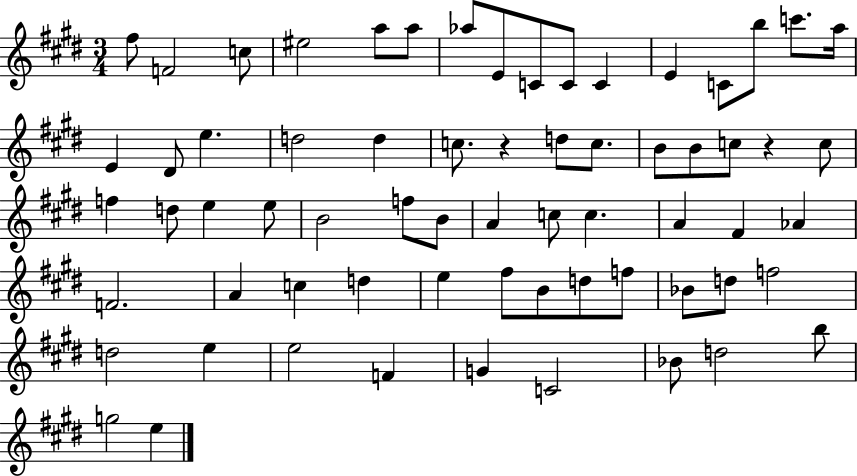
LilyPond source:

{
  \clef treble
  \numericTimeSignature
  \time 3/4
  \key e \major
  fis''8 f'2 c''8 | eis''2 a''8 a''8 | aes''8 e'8 c'8 c'8 c'4 | e'4 c'8 b''8 c'''8. a''16 | \break e'4 dis'8 e''4. | d''2 d''4 | c''8. r4 d''8 c''8. | b'8 b'8 c''8 r4 c''8 | \break f''4 d''8 e''4 e''8 | b'2 f''8 b'8 | a'4 c''8 c''4. | a'4 fis'4 aes'4 | \break f'2. | a'4 c''4 d''4 | e''4 fis''8 b'8 d''8 f''8 | bes'8 d''8 f''2 | \break d''2 e''4 | e''2 f'4 | g'4 c'2 | bes'8 d''2 b''8 | \break g''2 e''4 | \bar "|."
}